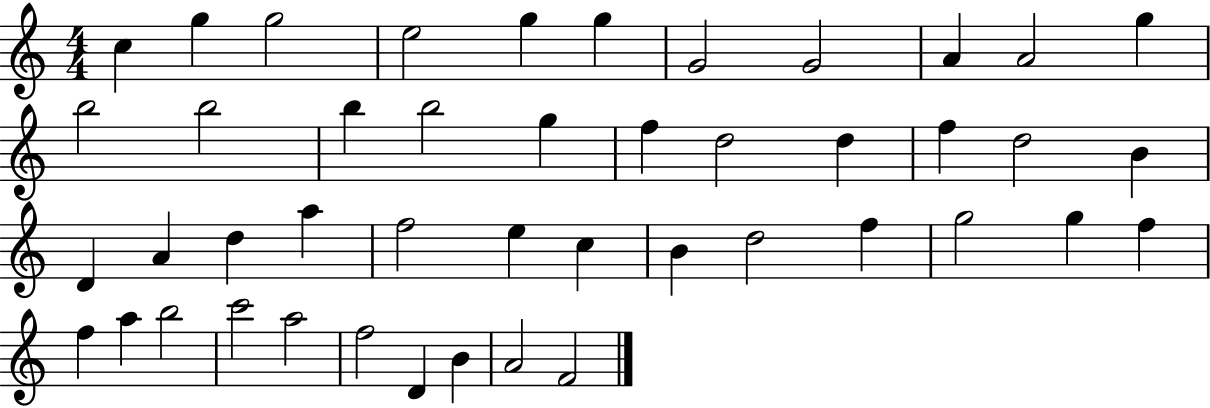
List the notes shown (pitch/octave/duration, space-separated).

C5/q G5/q G5/h E5/h G5/q G5/q G4/h G4/h A4/q A4/h G5/q B5/h B5/h B5/q B5/h G5/q F5/q D5/h D5/q F5/q D5/h B4/q D4/q A4/q D5/q A5/q F5/h E5/q C5/q B4/q D5/h F5/q G5/h G5/q F5/q F5/q A5/q B5/h C6/h A5/h F5/h D4/q B4/q A4/h F4/h